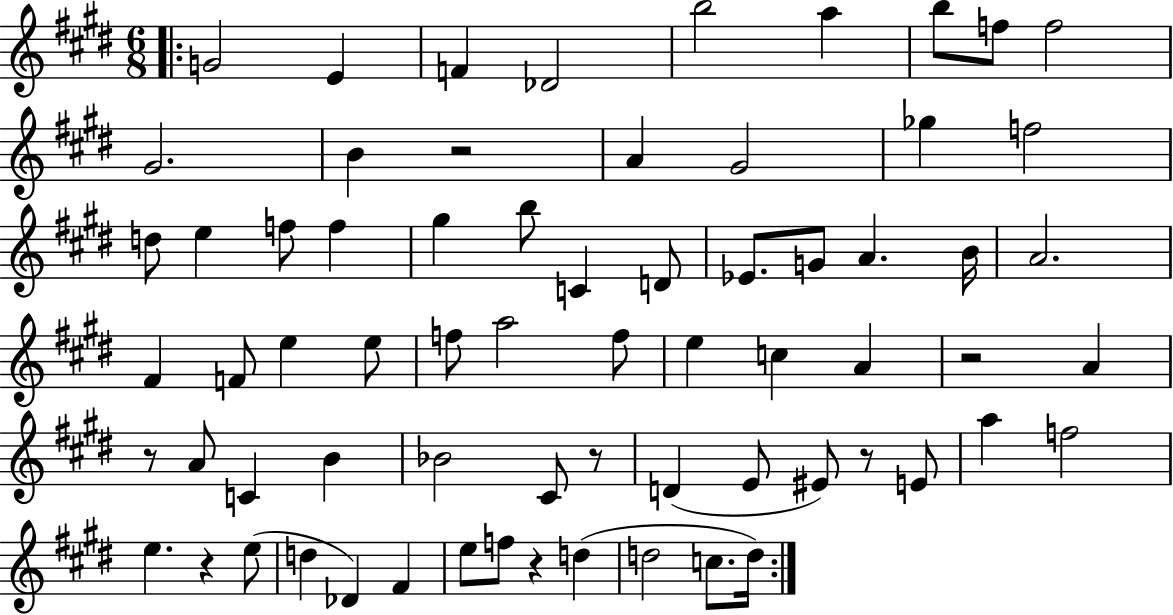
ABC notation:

X:1
T:
M:6/8
L:1/8
K:E
|: =G4 E2 | =F2 _D4 | b4 a2 | b =f =f4 |
G6 | B2 z4 | A2 G4 | _g2 =f4 |
=d e2 =f =f2 | g2 b =C2 =D | _E3/2 =G A3 B/2 | A6 |
F2 =F e2 e | =f a4 =f | e2 =c2 A2 | z4 A2 |
z A =C2 B2 | _B4 C z | (=D2 E ^E) z =E | a2 =f4 |
e3 z2 (e | =d2 _D2) F2 | e =f z2 (=d2 | =d4 =c3/2 =d/2) :|